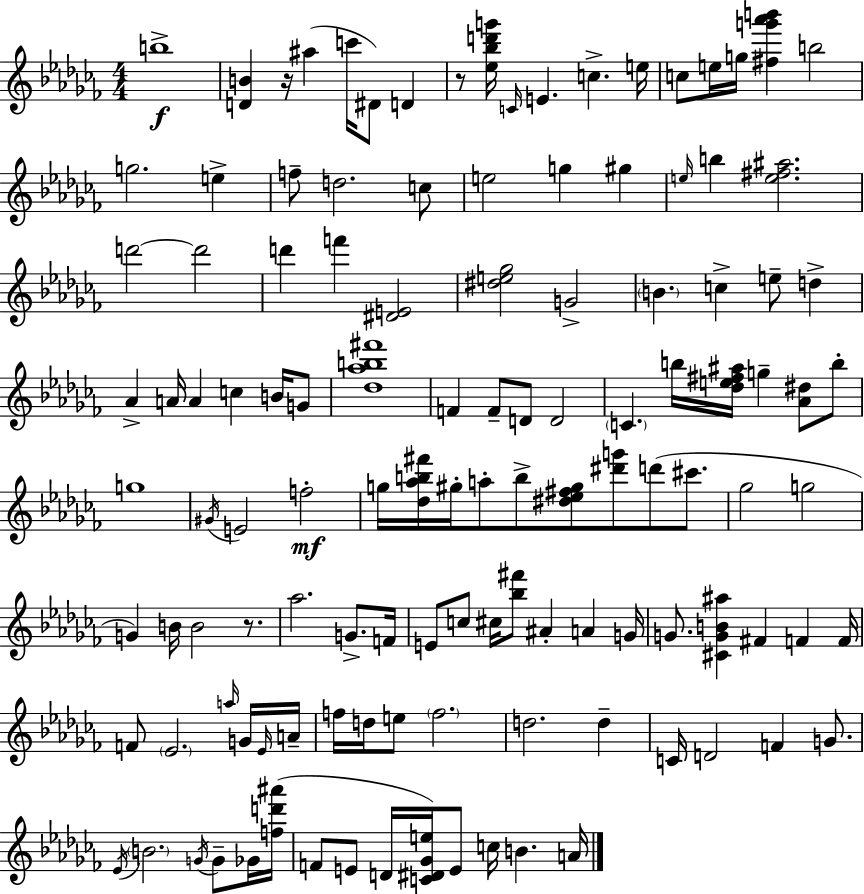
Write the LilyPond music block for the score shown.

{
  \clef treble
  \numericTimeSignature
  \time 4/4
  \key aes \minor
  b''1->\f | <d' b'>4 r16 ais''4( c'''16 dis'8) d'4 | r8 <ees'' bes'' d''' g'''>16 \grace { c'16 } e'4. c''4.-> e''16 | c''8 e''16 g''16 <fis'' g''' aes''' b'''>4 b''2 | \break g''2. e''4-> | f''8-- d''2. c''8 | e''2 g''4 gis''4 | \grace { e''16 } b''4 <e'' fis'' ais''>2. | \break d'''2~ d'''2 | d'''4 f'''4 <dis' e'>2 | <dis'' e'' ges''>2 g'2-> | \parenthesize b'4. c''4-> e''8-- d''4-> | \break aes'4-> a'16 a'4 c''4 b'16 g'8 | <des'' aes'' b'' fis'''>1 | f'4 f'8-- d'8 d'2 | \parenthesize c'4. b''16 <des'' e'' fis'' ais''>16 g''4-- <aes' dis''>8 b''8-. | \break g''1 | \acciaccatura { gis'16 } e'2 f''2-.\mf | g''16 <des'' aes'' b'' fis'''>16 gis''16-. a''8-. b''8-> <dis'' ees'' fis'' gis''>8 <dis''' g'''>8 d'''8( cis'''8. | ges''2 g''2 | \break g'4) b'16 b'2 r8. | aes''2. g'8.-> f'16 | e'8 c''8 cis''16 <bes'' fis'''>8 ais'4-. a'4 g'16 | g'8. <cis' g' b' ais''>4 fis'4 f'4 f'16 | \break f'8 \parenthesize ees'2. \grace { a''16 } g'16 \grace { ees'16 } a'16-- | f''16 d''16 e''8 \parenthesize f''2. | d''2. d''4-- | c'16 d'2 f'4 g'8. | \break \acciaccatura { ees'16 } \parenthesize b'2. \acciaccatura { g'16 } g'8-- ges'16 <f'' d''' ais'''>16( | f'8 e'8 d'16 <c' dis' ges' e''>16) e'8 c''16 b'4. a'16 | \bar "|."
}